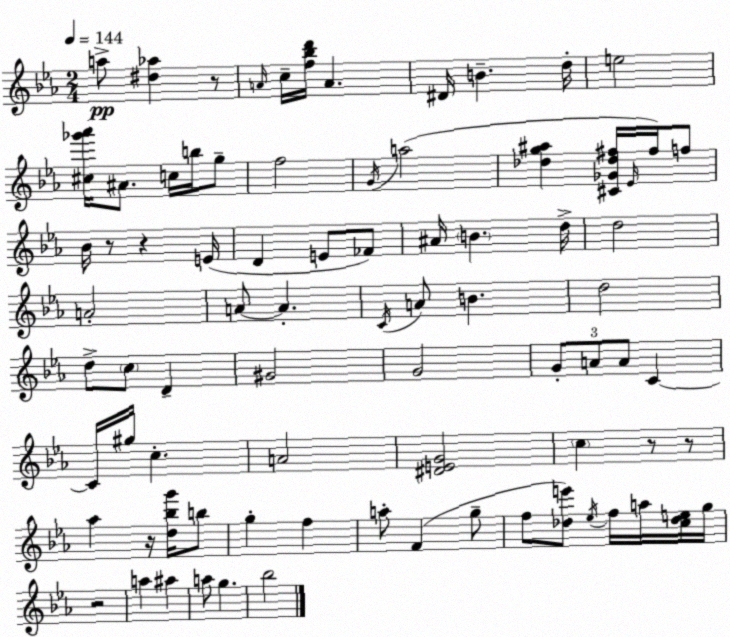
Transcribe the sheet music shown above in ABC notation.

X:1
T:
M:2/4
L:1/8
Q:1/4=144
K:Eb
!pp!!accent!=a [^d_a]2 z | {=A/2} !tenuto!c/2 [fbd']/2 =A3 | ^D/2 !tenuto!=B3 .=d/2 | =e4 |
[^c_g'a']/2 ^A3/2 =c/2 =b/2 !tenuto!=g | f4 | {/G/2} (=a4 | [_dg^a]2 [^C_G_d^f]/2 {E/2} ^f/2) =f |
B/2 z z2 (=E/2 | D2 =E _F) | ^A/2 =B3 !accent!d/2 | d4 |
.=A4 | =A- .=A3 | {/C/2} =A =B3 | d4 |
!accent!d c !tenuto!D2 | ^G4 | G4 | (3.G =A =A C2- |
C/2 ^g/2 .c3 | =A4 | [^D=EG]4 | c2 z z |
a2 z/2 [dbg']/2 =b | .g2 f2 | .=a (F2 !tenuto!g | f [_d=e']) {/_e/2} f/2 =a/2 [c_d=e]/2 g/2 |
z4 | =a2 ^a2 | =a g3 | b4 |]